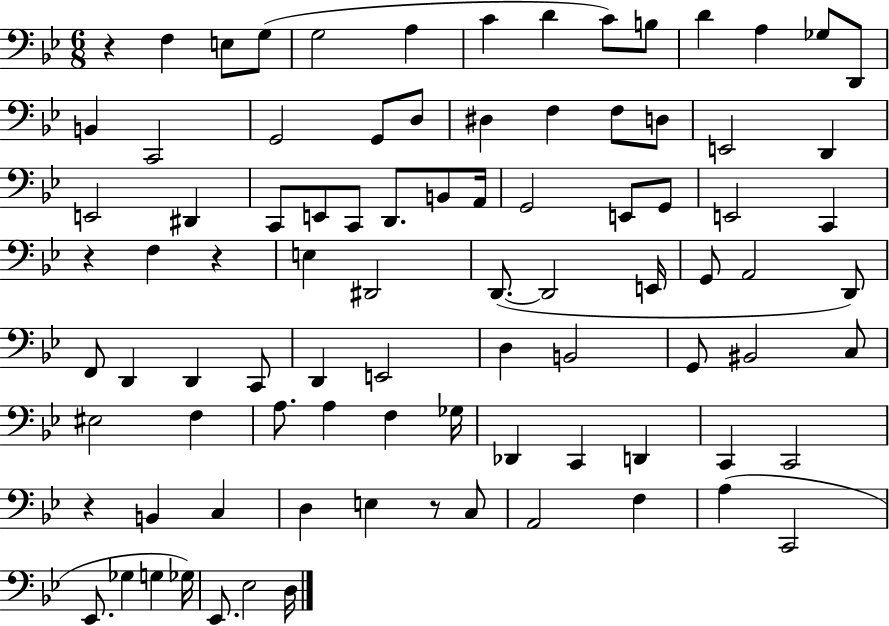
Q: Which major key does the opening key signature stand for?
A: Bb major